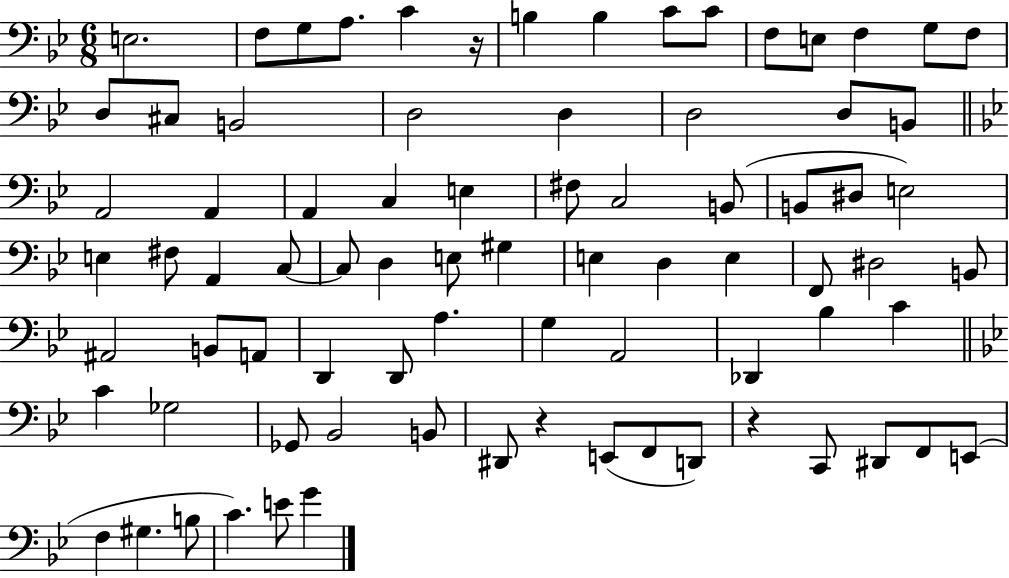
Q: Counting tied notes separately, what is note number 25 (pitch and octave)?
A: A2